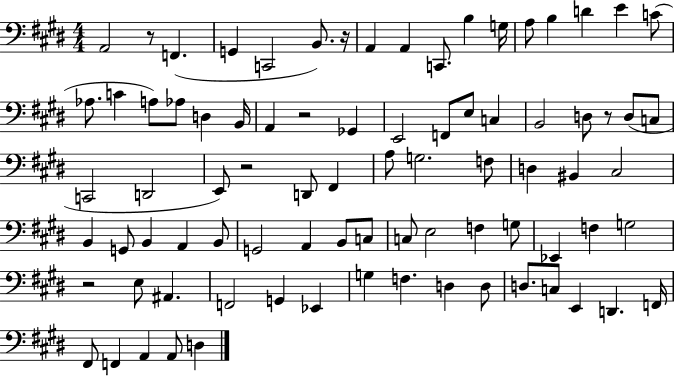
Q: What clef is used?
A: bass